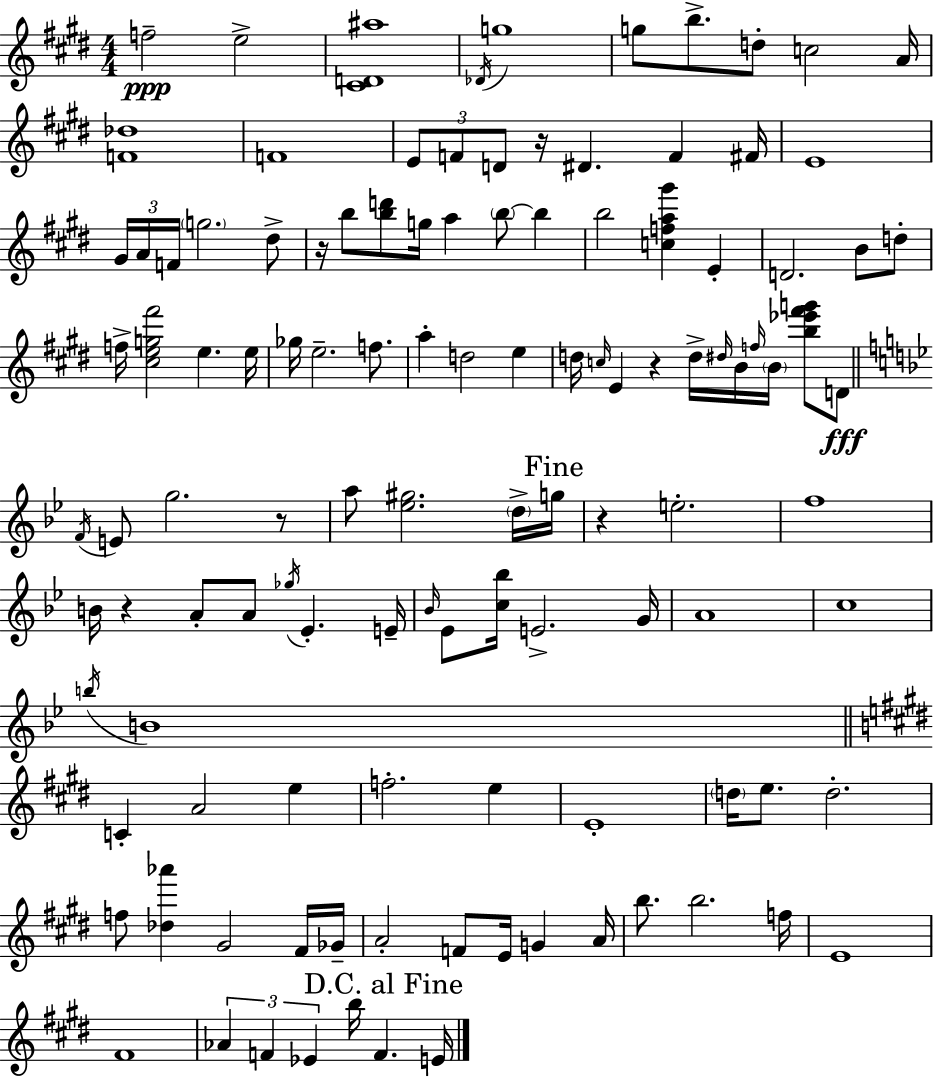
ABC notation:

X:1
T:
M:4/4
L:1/8
K:E
!ppp!!tenuto!=f4 !accent!e4 | [C=D^a]8 | {/_D/2} =g8 | =g !accent!b3/2 .=d =c4 A/2 |
[=F_d]8 | =F8 | (3E =F =D z/2 ^D3 =F2 ^F/2 | E8 |
(3G/2 A/2 =F/2 =g6 !accent!d | z/2 b [b=d'] =g/2 a2 b- b2 | b4 [=c=fag']2 .E2 | =D6 B .=d |
!accent!=f/2 [ce=g^f']4 e3 e/2 | _g/2 !tenuto!e6 =f3/2 | .a2 =d4 e2 | =d/2 {=c/2} E2 z2 !accent!=d/2 {^d/2} B/2 {=f/2} B/2 [b_e'^f'=g'] !fff!=D ||
K:Bb
{/F/2} =E g6 z | a [e^g]6 !accent!d/2 =g/2 "^Fine"| z2 .=e6 | f8 |
=B/2 z2 .A A {/_g/2} .E3 !tenuto!=E/2 | {B/2} E [cb]/2 !accent!=E6 G/2 | A8 | c8 |
{/=b/2} =B8 ||
K:E
.=C2 A4 e2 | .=f6 e2 | .E8 | =d/2 e3/2 .=d6 |
=f [_d_a']2 G4 ^F/2 !tenuto!_G/2 | .A4 =F E/2 =G2 A/2 | b3/2 b6 =f/2 | E8 |
F8 | (3_A2 =F2 _E2 b/2 =F3 =E/2 "^D.C. al Fine"|]